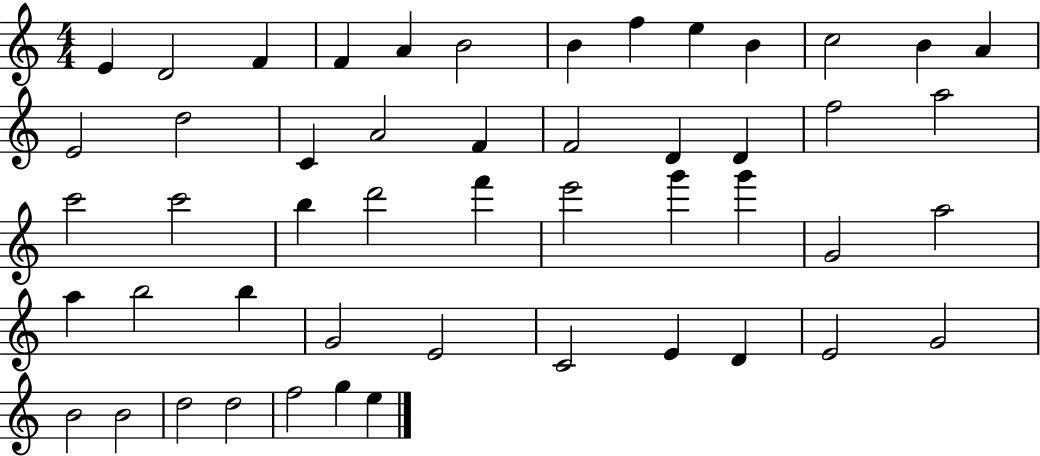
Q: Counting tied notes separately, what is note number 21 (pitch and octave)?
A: D4